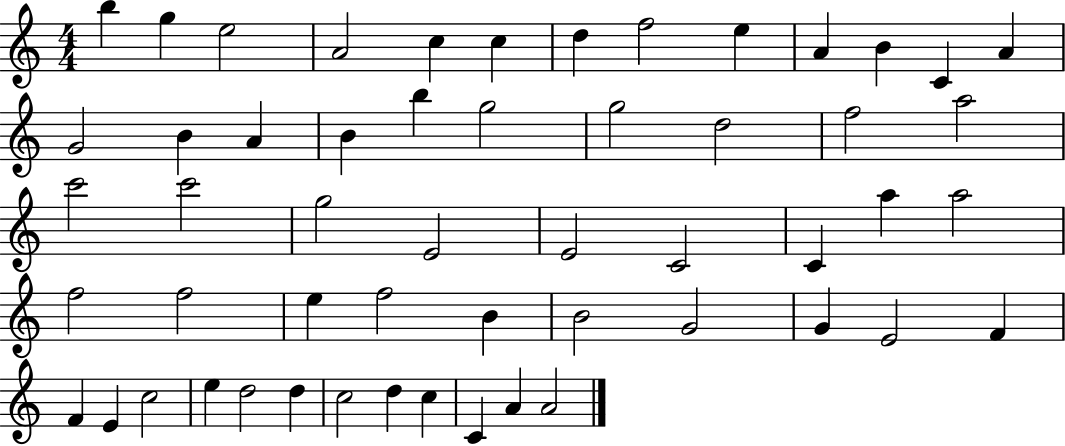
X:1
T:
M:4/4
L:1/8
K:C
b2 g2 e4 | A4 c2 c2 | d2 f4 e2 | A2 B2 C2 A2 |
G4 B2 A2 | B2 b2 g4 | g4 d4 | f4 a4 |
c'4 c'4 | g4 E4 | E4 C4 | C2 a2 a4 |
f4 f4 | e2 f4 B2 | B4 G4 | G2 E4 F2 |
F2 E2 c4 | e2 d4 d2 | c4 d2 c2 | C2 A2 A4 |]